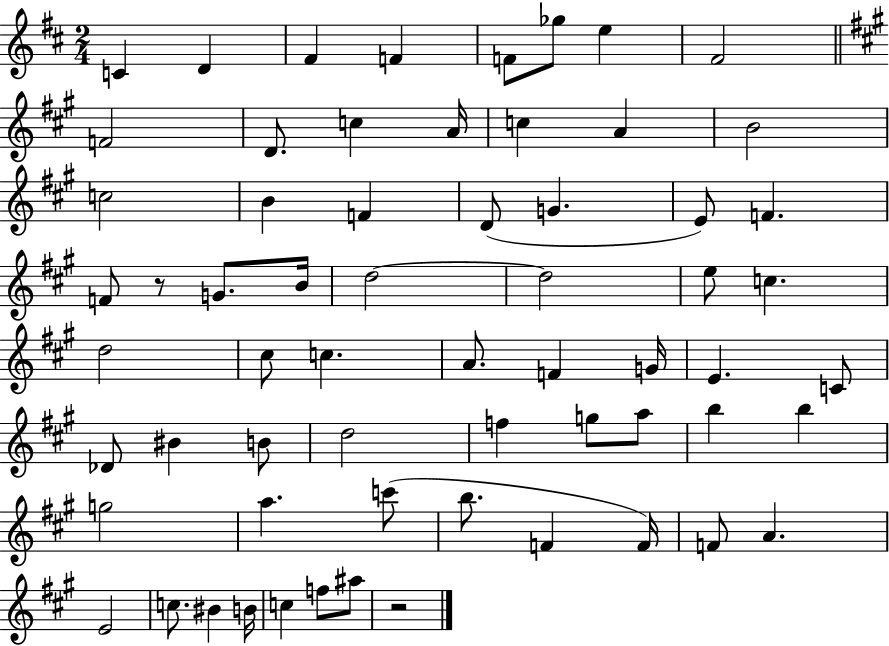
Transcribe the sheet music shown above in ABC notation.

X:1
T:
M:2/4
L:1/8
K:D
=C2 D2 | F2 =F2 | =F _g e2 | F4 ||
K:A
=F4 | D3/2 =c2 A/2 | =c2 A2 | B4 |
=c4 | B2 =F2 | (D =G3 | E) =F3 |
=F z =G3/2 B/2 | d4- | d4 | e =c3 |
d4 | c =c3 | A3/2 =F2 =G/2 | E3 =C |
_D ^B2 =B | d4 | =f2 =g a | b2 b2 |
=g4 | a3 (=c' | b3/2 =F2 =F/2) | =F A3 |
E4 | =c3/2 ^B2 =B/2 | =c2 =f ^a | z4 |]